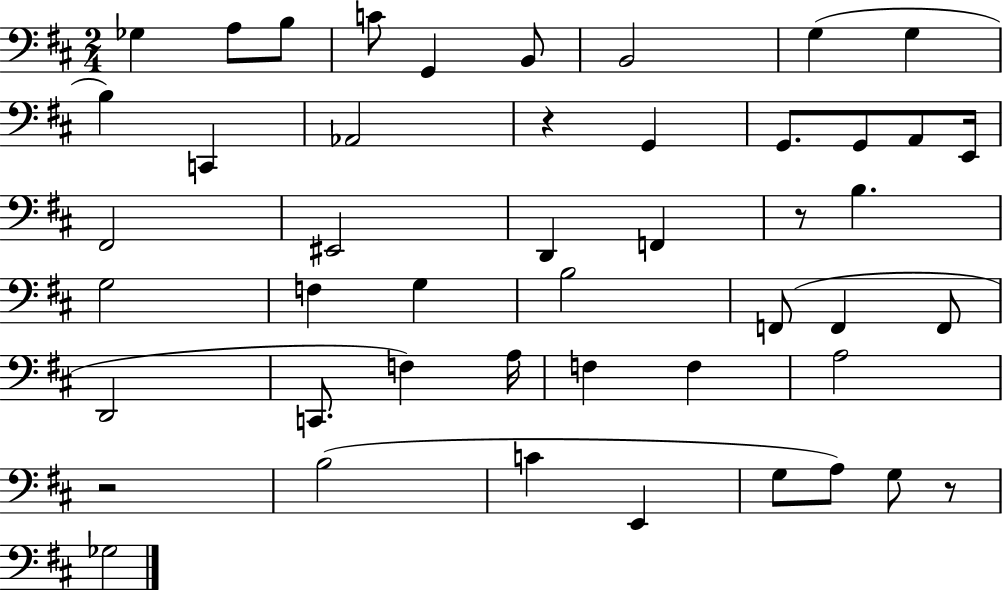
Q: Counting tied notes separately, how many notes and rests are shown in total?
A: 47